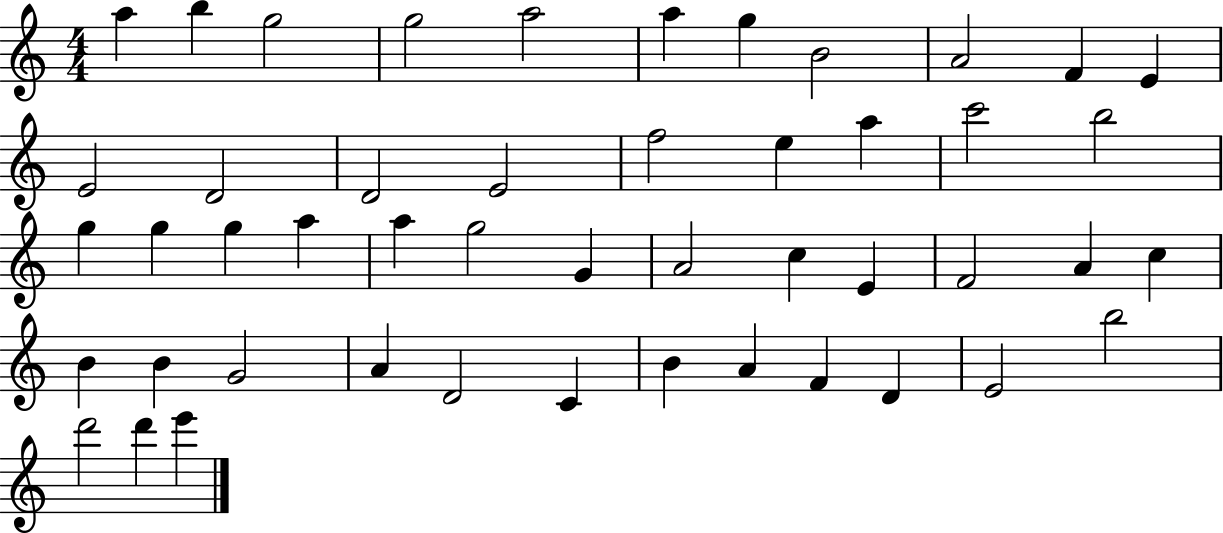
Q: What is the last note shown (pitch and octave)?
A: E6